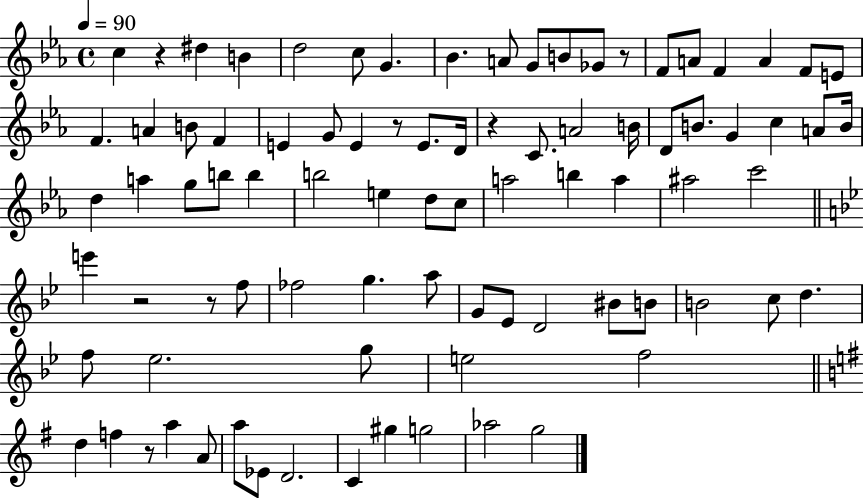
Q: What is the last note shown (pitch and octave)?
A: G5